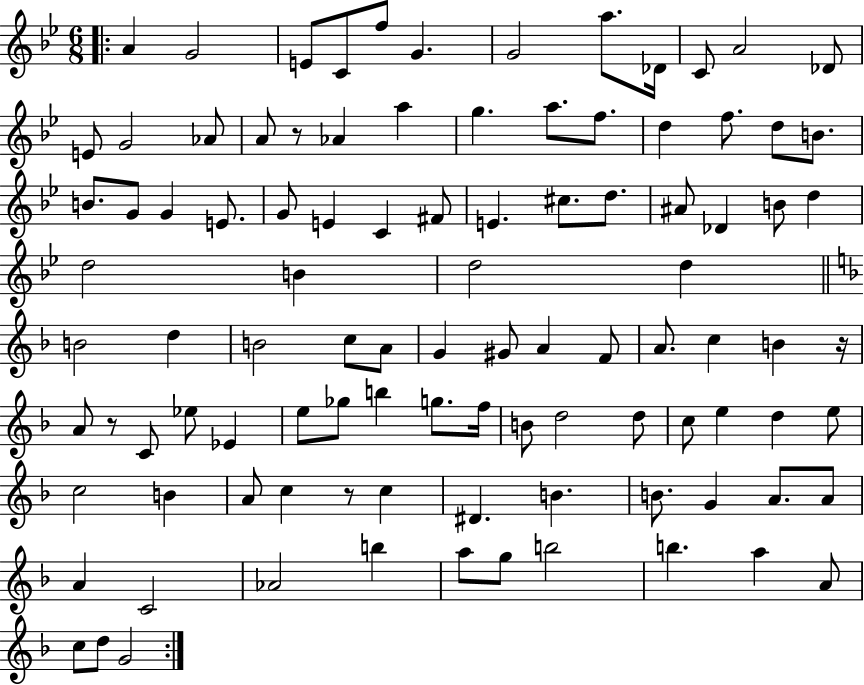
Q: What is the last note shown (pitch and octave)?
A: G4